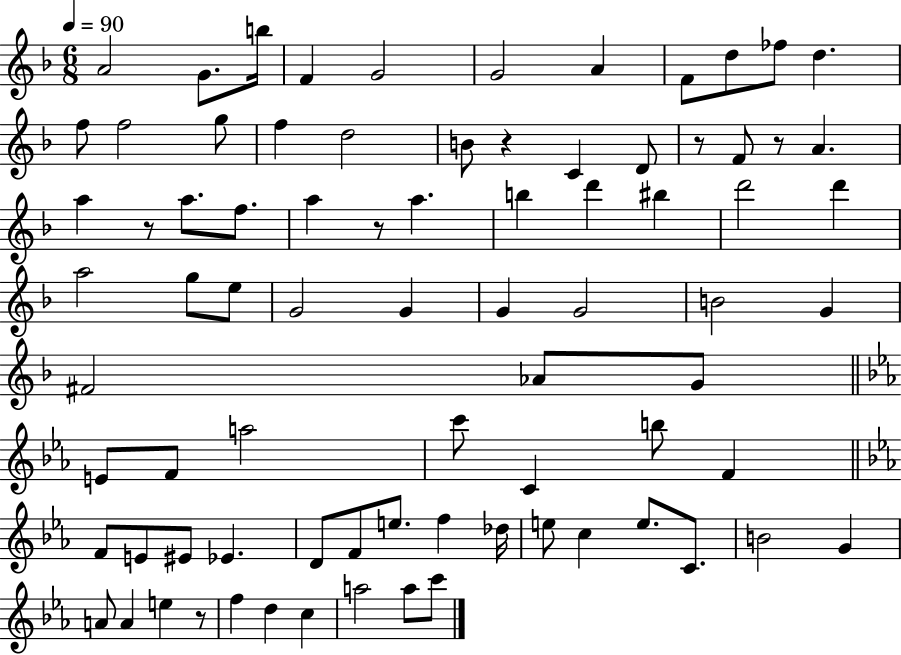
X:1
T:
M:6/8
L:1/8
Q:1/4=90
K:F
A4 G3/2 =b/2 | F2 G4 | G4 A2 | F d _f d3 |
f f4 g | f2 d4 | =B z2 C2 D | z F z A3 |
a2 z a3/2 f3/2 | a2 z a3 | =b2 d'2 ^b2 | d'4 d'2 |
a4 g e | G4 G2 | G2 G4 | =B4 G2 |
^F4 _A G ||
K:Eb
=E F =a4 | c' C2 =b F2 ||
K:Eb
F =E ^E _E3 | D F =e3/2 f2 _d/2 | =e c2 =e3/2 C3/2 | =B4 G2 |
=A =A2 =e2 z | f2 d2 c2 | =a4 =a c' |]